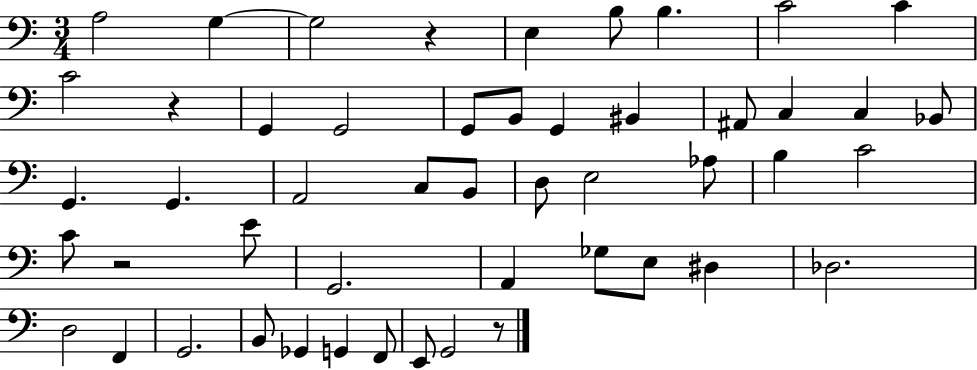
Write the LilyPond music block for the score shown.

{
  \clef bass
  \numericTimeSignature
  \time 3/4
  \key c \major
  a2 g4~ | g2 r4 | e4 b8 b4. | c'2 c'4 | \break c'2 r4 | g,4 g,2 | g,8 b,8 g,4 bis,4 | ais,8 c4 c4 bes,8 | \break g,4. g,4. | a,2 c8 b,8 | d8 e2 aes8 | b4 c'2 | \break c'8 r2 e'8 | g,2. | a,4 ges8 e8 dis4 | des2. | \break d2 f,4 | g,2. | b,8 ges,4 g,4 f,8 | e,8 g,2 r8 | \break \bar "|."
}